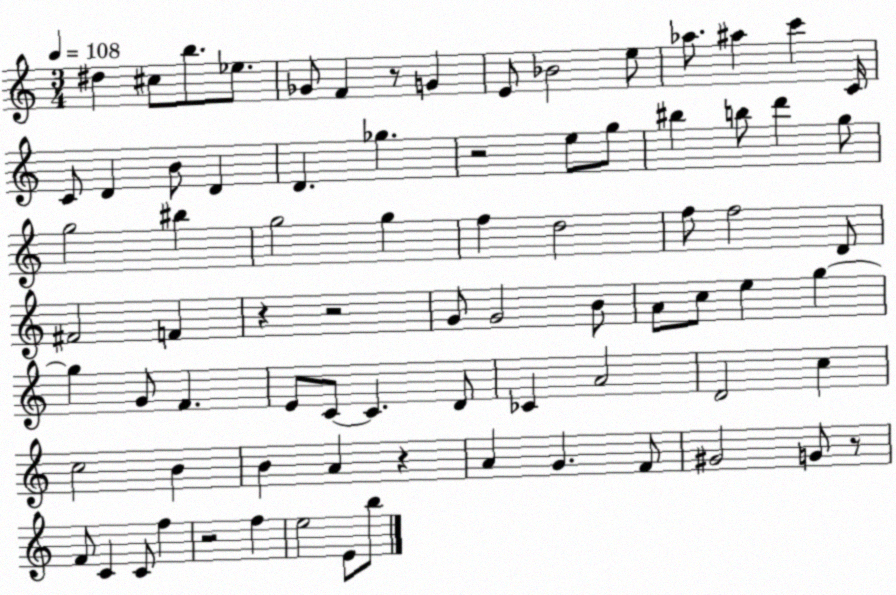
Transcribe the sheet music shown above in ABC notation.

X:1
T:
M:3/4
L:1/8
Q:1/4=108
K:C
^d2 ^c b3/2 _e3/2 | _G F2 z =G2 | E _B4 e | _a3/2 ^a2 c'2 C/2 |
C D2 B D2 | D3 _g3 | z4 e g | ^b2 =b d'2 g |
g4 ^b2 | g4 g2 | f2 d4 | f f4 D |
^F4 =F2 | z2 z4 | G G4 B | A c e2 g2- |
g2 G F3 | E C- C3 D | _C2 A4 | D4 c2 |
c4 B2 | B2 A2 z2 | A2 G3 F | ^G4 =G z |
F C2 C f2 | z4 f2 | e4 E b |]